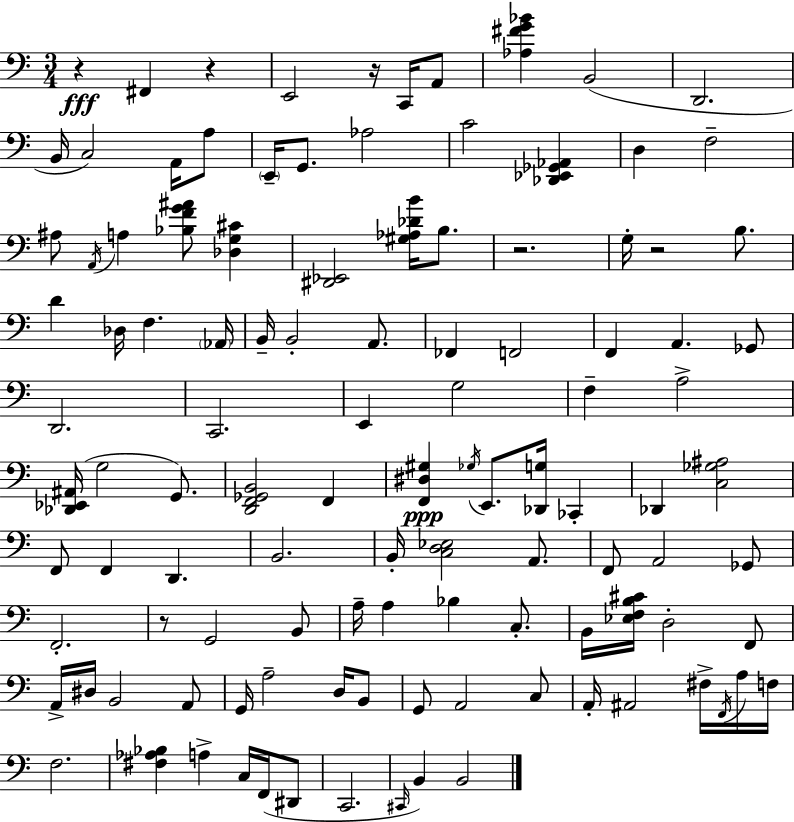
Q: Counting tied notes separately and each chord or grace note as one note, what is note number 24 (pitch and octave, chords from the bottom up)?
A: [D#2,Eb2]